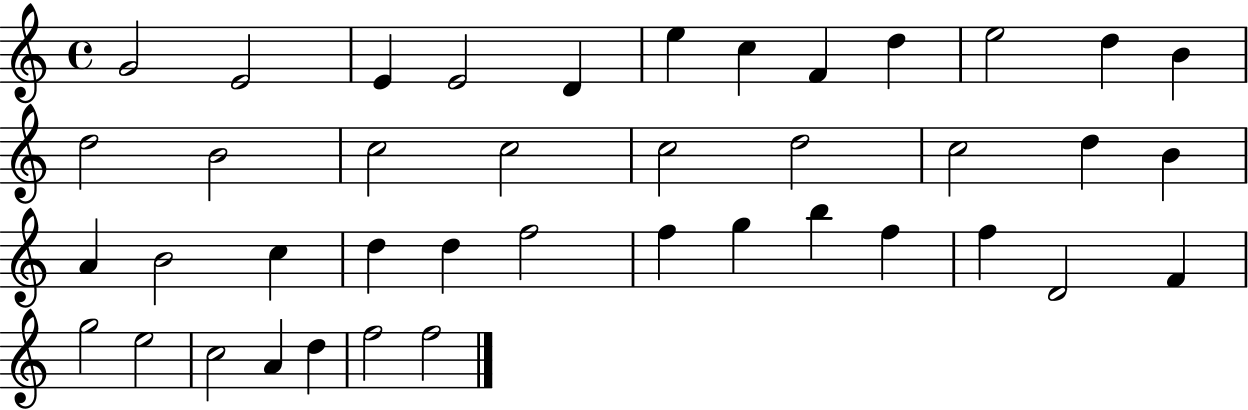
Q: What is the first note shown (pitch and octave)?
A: G4